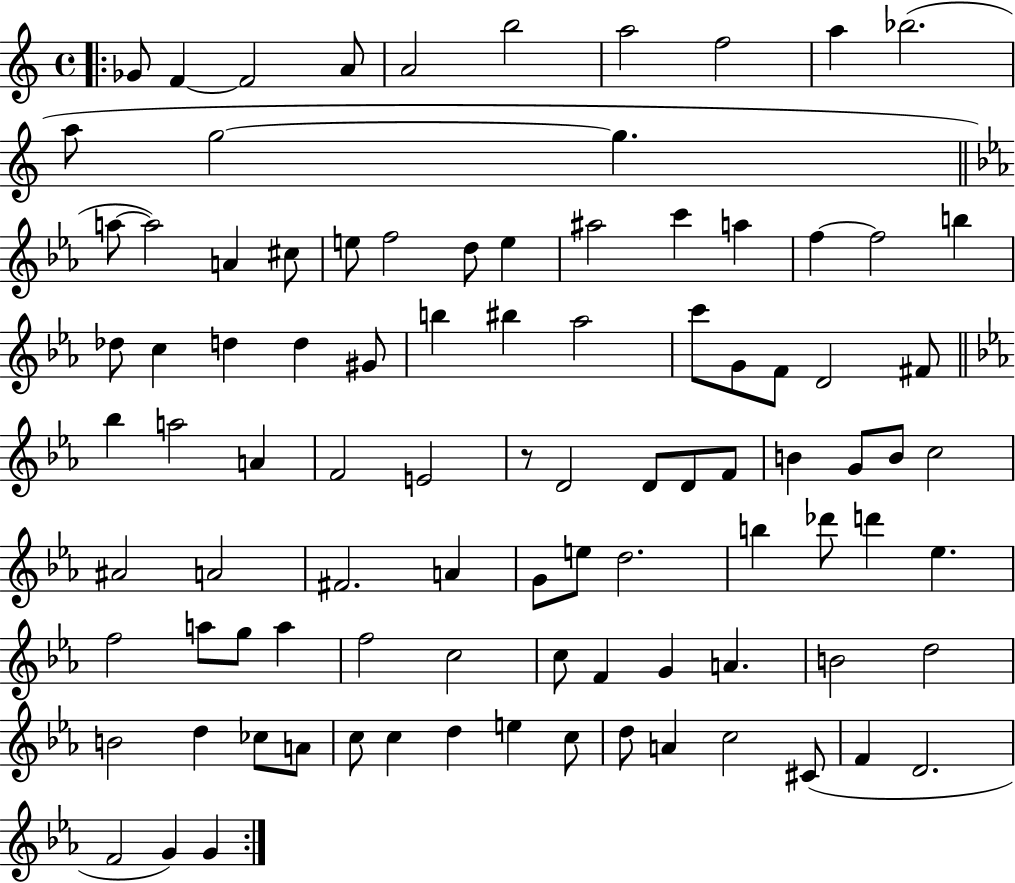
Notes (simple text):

Gb4/e F4/q F4/h A4/e A4/h B5/h A5/h F5/h A5/q Bb5/h. A5/e G5/h G5/q. A5/e A5/h A4/q C#5/e E5/e F5/h D5/e E5/q A#5/h C6/q A5/q F5/q F5/h B5/q Db5/e C5/q D5/q D5/q G#4/e B5/q B#5/q Ab5/h C6/e G4/e F4/e D4/h F#4/e Bb5/q A5/h A4/q F4/h E4/h R/e D4/h D4/e D4/e F4/e B4/q G4/e B4/e C5/h A#4/h A4/h F#4/h. A4/q G4/e E5/e D5/h. B5/q Db6/e D6/q Eb5/q. F5/h A5/e G5/e A5/q F5/h C5/h C5/e F4/q G4/q A4/q. B4/h D5/h B4/h D5/q Cb5/e A4/e C5/e C5/q D5/q E5/q C5/e D5/e A4/q C5/h C#4/e F4/q D4/h. F4/h G4/q G4/q